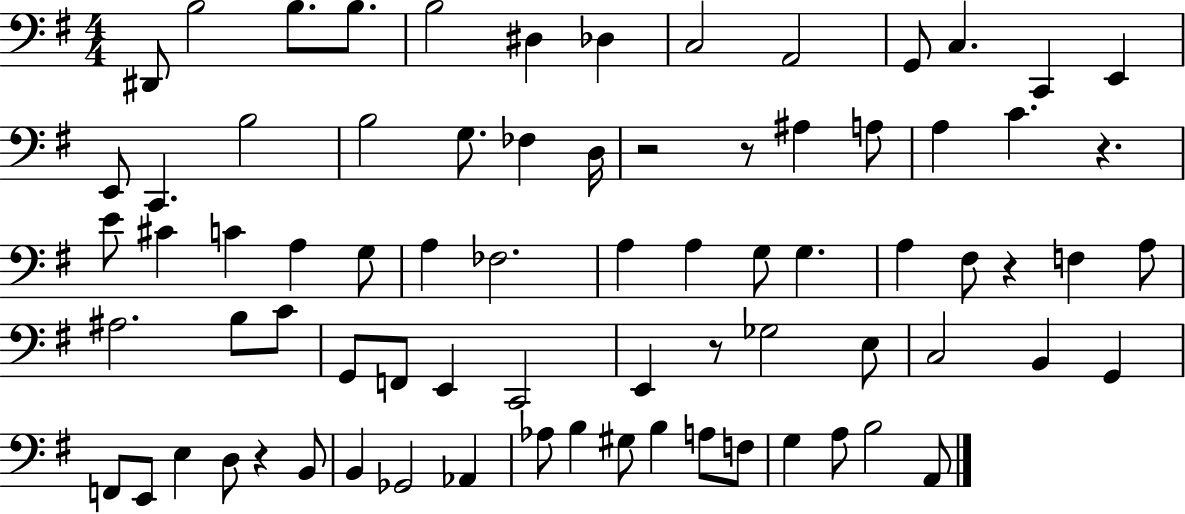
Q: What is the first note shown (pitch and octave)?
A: D#2